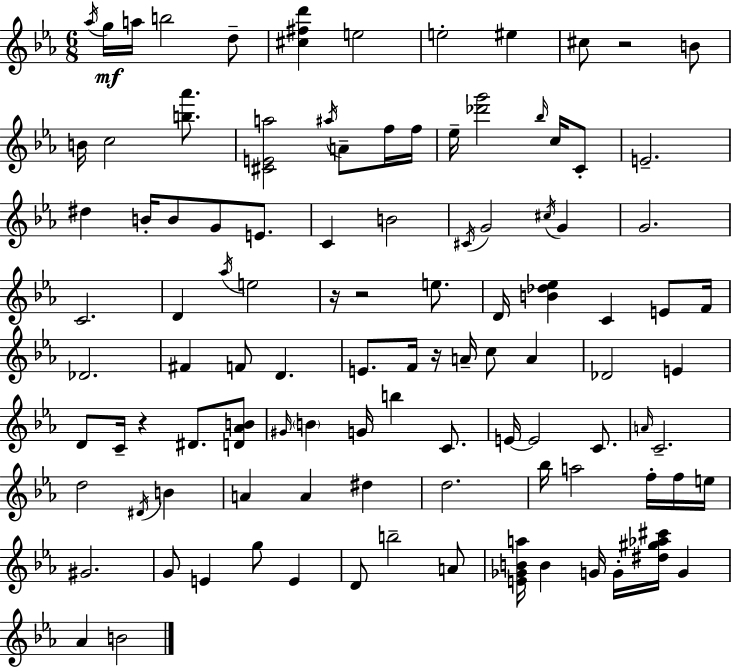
{Ab5/s} G5/s A5/s B5/h D5/e [C#5,F#5,D6]/q E5/h E5/h E#5/q C#5/e R/h B4/e B4/s C5/h [B5,Ab6]/e. [C#4,E4,A5]/h {A#5/s} A4/e F5/s F5/s Eb5/s [Db6,G6]/h {Bb5/s} C5/s C4/e E4/h. D#5/q B4/s B4/e G4/e E4/e. C4/q B4/h {C#4/s} G4/h {C#5/s} G4/q G4/h. C4/h. D4/q {Ab5/s} E5/h R/s R/h E5/e. D4/s [B4,Db5,Eb5]/q C4/q E4/e F4/s Db4/h. F#4/q F4/e D4/q. E4/e. F4/s R/s A4/s C5/e A4/q Db4/h E4/q D4/e C4/s R/q D#4/e. [D4,Ab4,B4]/e {G#4/s} B4/q G4/s B5/q C4/e. E4/s E4/h C4/e. {A4/s} C4/h. D5/h {D#4/s} B4/q A4/q A4/q D#5/q D5/h. Bb5/s A5/h F5/s F5/s E5/s G#4/h. G4/e E4/q G5/e E4/q D4/e B5/h A4/e [E4,Gb4,B4,A5]/s B4/q G4/s G4/s [D#5,G#5,Ab5,C#6]/s G4/q Ab4/q B4/h